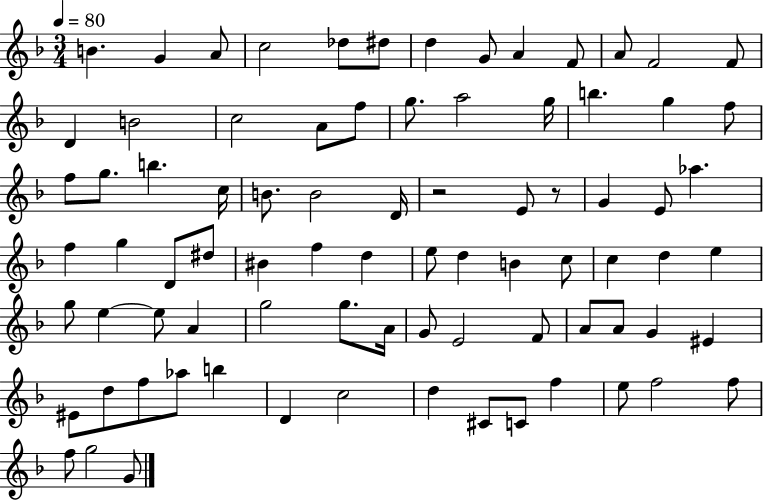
X:1
T:
M:3/4
L:1/8
Q:1/4=80
K:F
=B3 G2 A | c4 _d ^d | d2 G A2 F | A F4 F |
D2 =B4 | c4 A f | g3/2 a4 g/2 | =b3 g2 f |
f g3/2 =b3 c/2 | =B3/2 =B4 D/2 | z4 E z | G2 E _a3 |
f2 g2 D ^d | ^B2 f2 d2 | e d2 =B2 c | c2 d2 e2 |
g e2- e A2 | g4 g3/2 A/2 | G E4 F | A A G2 ^E2 |
^E d f _a =b2 | D2 c4 | d2 ^C =C f2 | e f4 f |
f g4 G |]